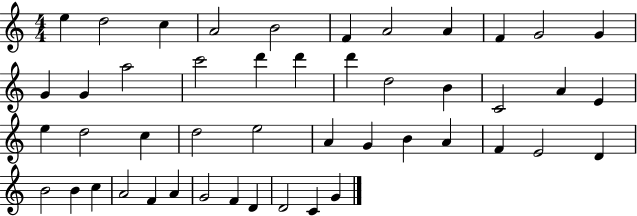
{
  \clef treble
  \numericTimeSignature
  \time 4/4
  \key c \major
  e''4 d''2 c''4 | a'2 b'2 | f'4 a'2 a'4 | f'4 g'2 g'4 | \break g'4 g'4 a''2 | c'''2 d'''4 d'''4 | d'''4 d''2 b'4 | c'2 a'4 e'4 | \break e''4 d''2 c''4 | d''2 e''2 | a'4 g'4 b'4 a'4 | f'4 e'2 d'4 | \break b'2 b'4 c''4 | a'2 f'4 a'4 | g'2 f'4 d'4 | d'2 c'4 g'4 | \break \bar "|."
}